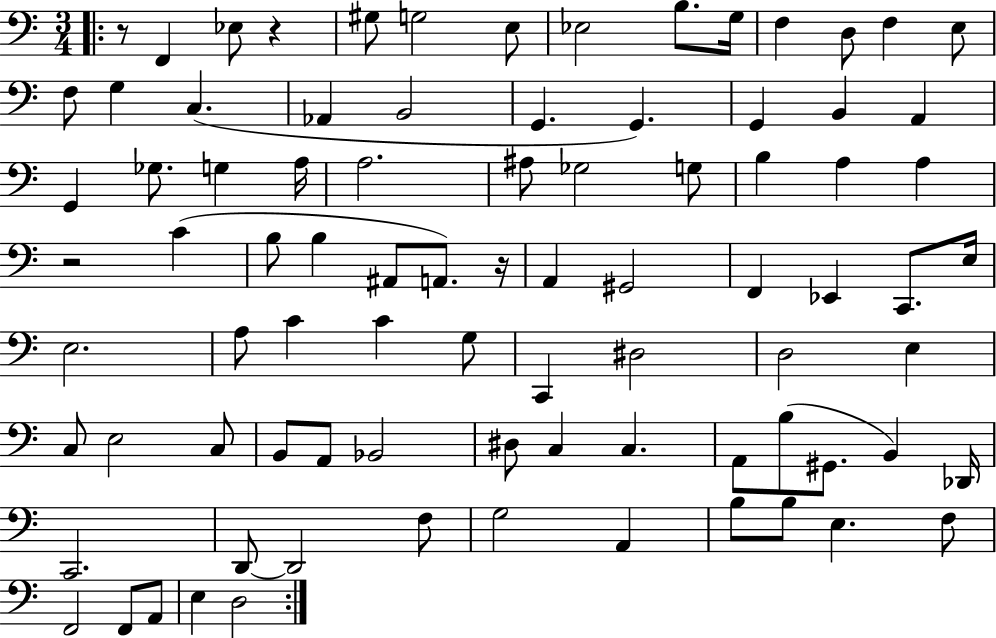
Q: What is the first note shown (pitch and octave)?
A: F2